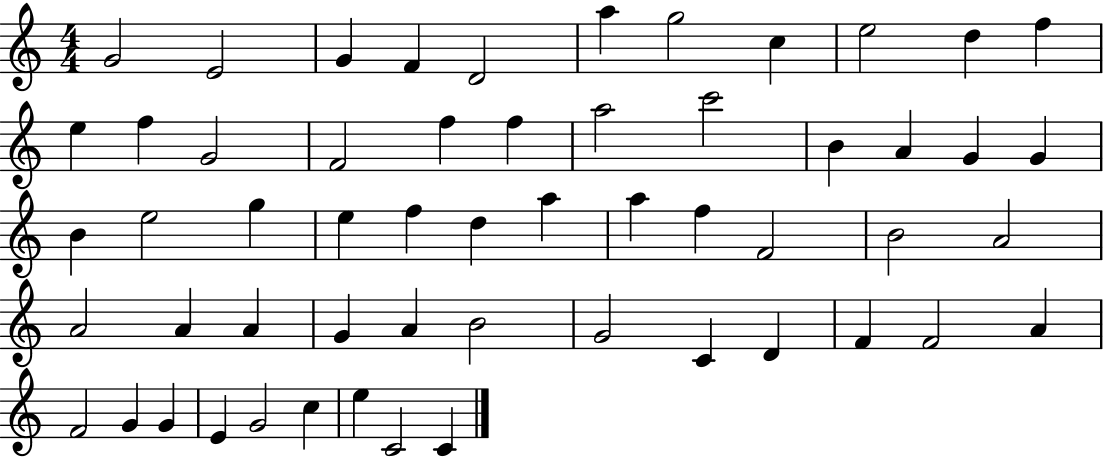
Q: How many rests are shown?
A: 0